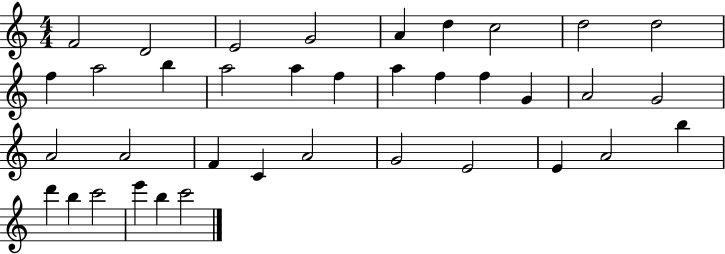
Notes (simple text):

F4/h D4/h E4/h G4/h A4/q D5/q C5/h D5/h D5/h F5/q A5/h B5/q A5/h A5/q F5/q A5/q F5/q F5/q G4/q A4/h G4/h A4/h A4/h F4/q C4/q A4/h G4/h E4/h E4/q A4/h B5/q D6/q B5/q C6/h E6/q B5/q C6/h